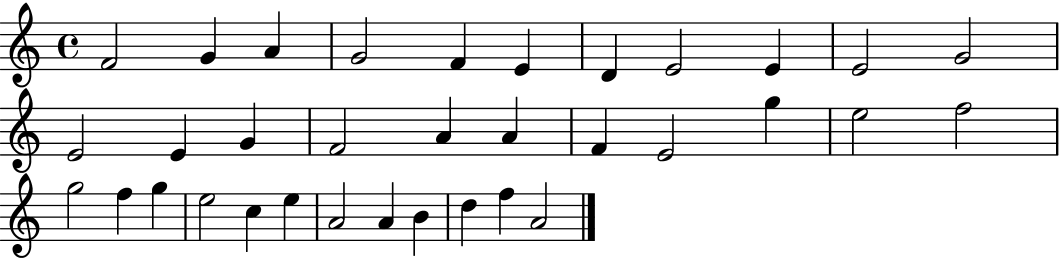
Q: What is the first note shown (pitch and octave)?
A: F4